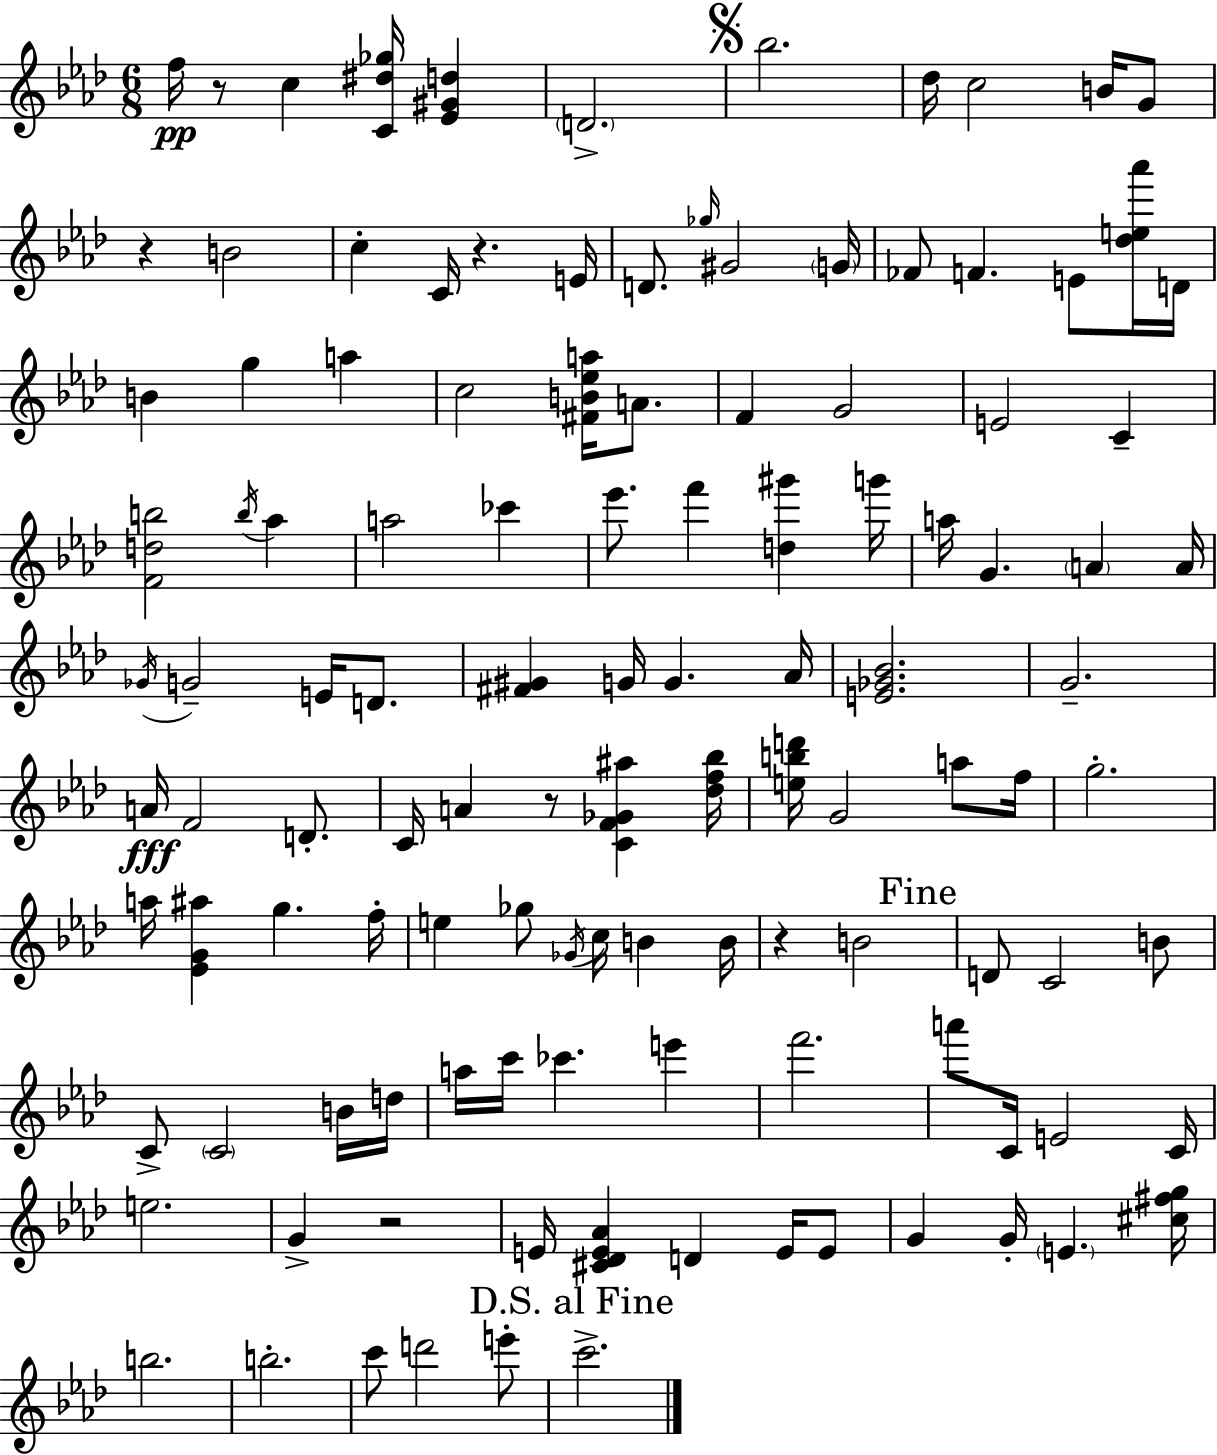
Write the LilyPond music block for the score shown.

{
  \clef treble
  \numericTimeSignature
  \time 6/8
  \key aes \major
  f''16\pp r8 c''4 <c' dis'' ges''>16 <ees' gis' d''>4 | \parenthesize d'2.-> | \mark \markup { \musicglyph "scripts.segno" } bes''2. | des''16 c''2 b'16 g'8 | \break r4 b'2 | c''4-. c'16 r4. e'16 | d'8. \grace { ges''16 } gis'2 \parenthesize g'16 | fes'8 f'4. e'8 <des'' e'' aes'''>16 d'16 | \break b'4 g''4 a''4 | c''2 <fis' b' ees'' a''>16 a'8. | f'4 g'2 | e'2 c'4-- | \break <f' d'' b''>2 \acciaccatura { b''16 } aes''4 | a''2 ces'''4 | ees'''8. f'''4 <d'' gis'''>4 g'''16 | a''16 g'4. \parenthesize a'4 a'16 | \break \acciaccatura { ges'16 } g'2-- e'16 d'8. | <fis' gis'>4 g'16 g'4. aes'16 | <e' ges' bes'>2. | g'2.-- | \break a'16\fff f'2 d'8.-. | c'16 a'4 r8 <c' f' ges' ais''>4 <des'' f'' bes''>16 | <e'' b'' d'''>16 g'2 a''8 f''16 | g''2.-. | \break a''16 <ees' g' ais''>4 g''4. f''16-. | e''4 ges''8 \acciaccatura { ges'16 } c''16 b'4 b'16 | r4 b'2 | \once \override Score.RehearsalMark.break-visibility = #begin-of-line-invisible \once \override Score.RehearsalMark.self-alignment-X = #RIGHT \mark "Fine" d'8 c'2 b'8 | \break c'8-> \parenthesize c'2 b'16 d''16 | a''16 c'''16 ces'''4. e'''4 | f'''2. | a'''8 c'16 e'2 c'16 | \break e''2. | g'4-> r2 | e'16 <cis' des' e' aes'>4 d'4 e'16 e'8 | g'4 g'16-. \parenthesize e'4. <cis'' fis'' g''>16 | \break b''2. | b''2.-. | c'''8 d'''2 e'''8-. | c'''2.-> | \break \once \override Score.RehearsalMark.break-visibility = #begin-of-line-invisible \once \override Score.RehearsalMark.self-alignment-X = #RIGHT \mark "D.S. al Fine" \bar "|."
}